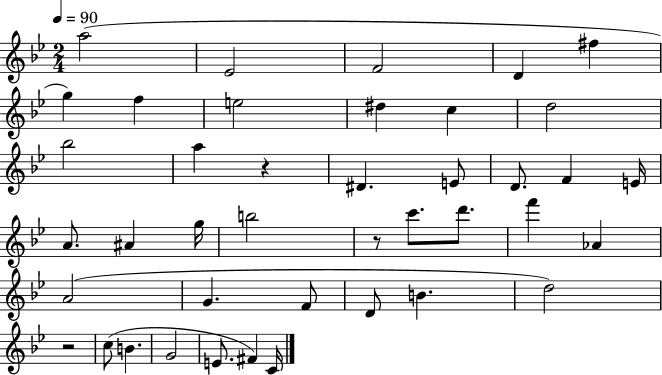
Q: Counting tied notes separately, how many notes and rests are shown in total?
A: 41